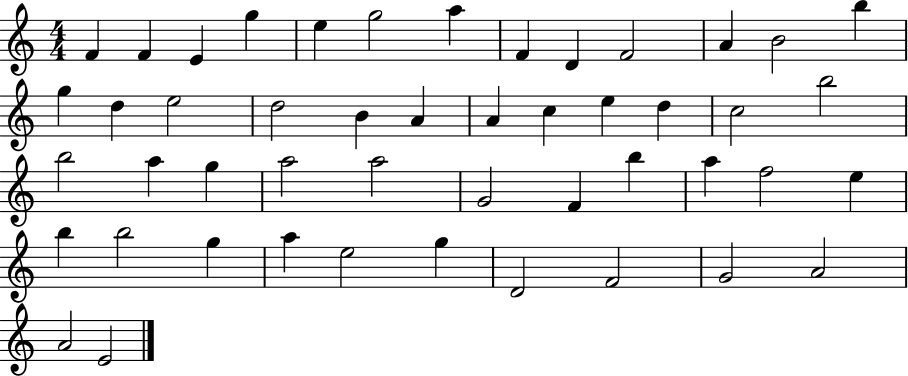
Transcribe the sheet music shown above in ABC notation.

X:1
T:
M:4/4
L:1/8
K:C
F2 F2 E2 g2 | e2 g4 a2 | F2 D2 F4 | A2 B4 b2 |
g2 d2 e4 | d4 B2 A2 | A2 c2 e2 d2 | c4 b4 |
b4 a2 g2 | a4 a4 | G4 F2 b2 | a2 f4 e2 |
b2 b4 g2 | a2 e4 g2 | D4 F4 | G4 A4 |
A4 E4 |]